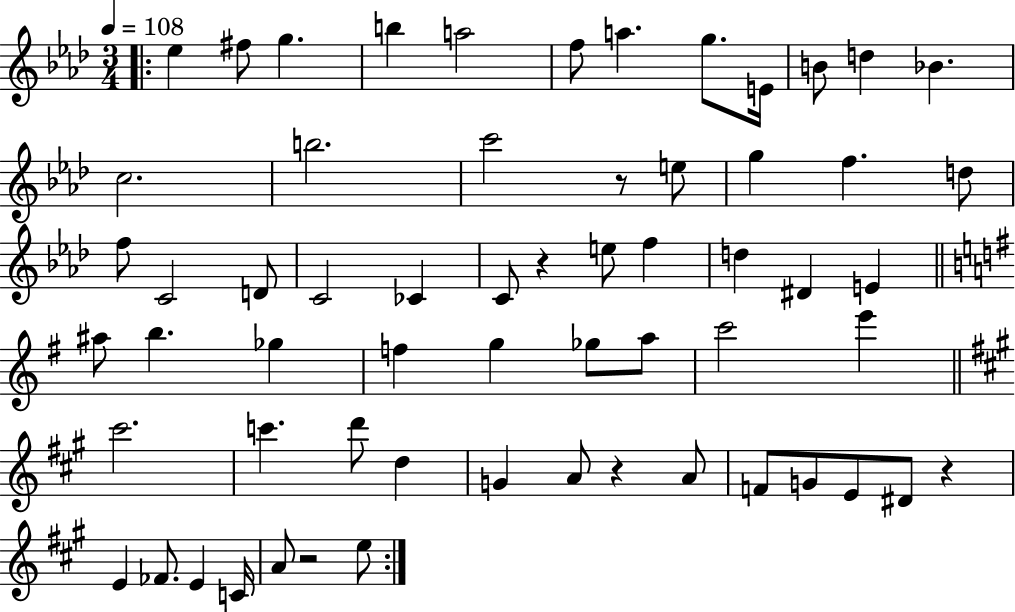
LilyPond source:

{
  \clef treble
  \numericTimeSignature
  \time 3/4
  \key aes \major
  \tempo 4 = 108
  \repeat volta 2 { \bar ".|:" ees''4 fis''8 g''4. | b''4 a''2 | f''8 a''4. g''8. e'16 | b'8 d''4 bes'4. | \break c''2. | b''2. | c'''2 r8 e''8 | g''4 f''4. d''8 | \break f''8 c'2 d'8 | c'2 ces'4 | c'8 r4 e''8 f''4 | d''4 dis'4 e'4 | \break \bar "||" \break \key e \minor ais''8 b''4. ges''4 | f''4 g''4 ges''8 a''8 | c'''2 e'''4 | \bar "||" \break \key a \major cis'''2. | c'''4. d'''8 d''4 | g'4 a'8 r4 a'8 | f'8 g'8 e'8 dis'8 r4 | \break e'4 fes'8. e'4 c'16 | a'8 r2 e''8 | }
}